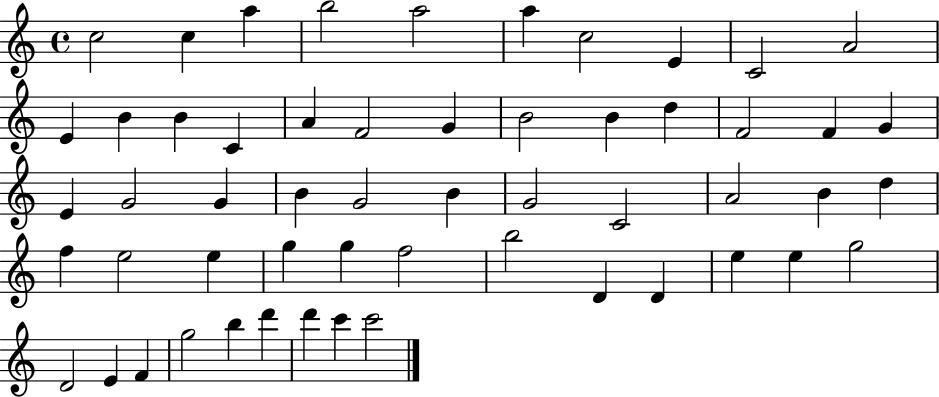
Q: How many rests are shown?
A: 0